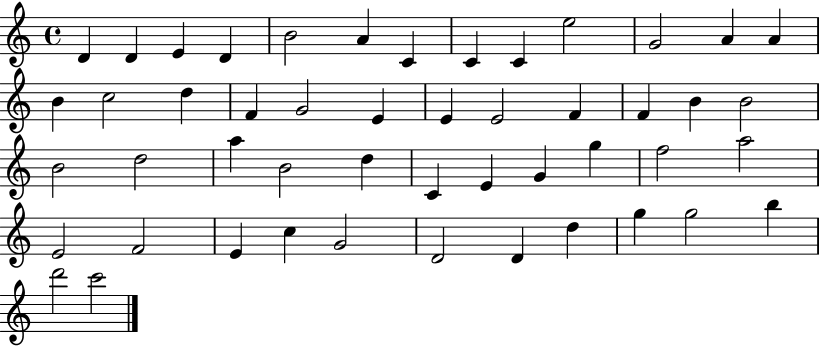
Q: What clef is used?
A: treble